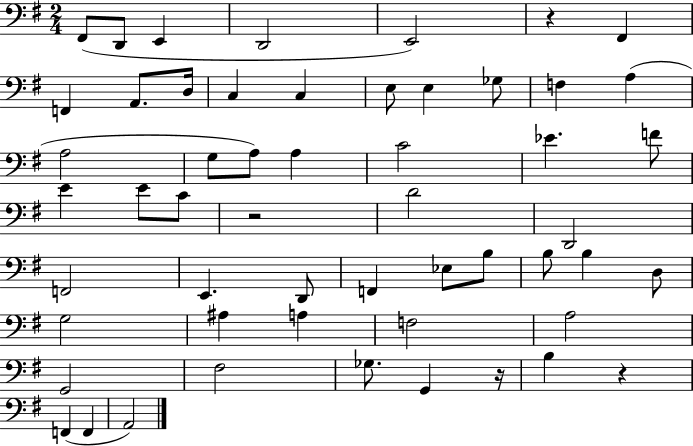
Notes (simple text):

F#2/e D2/e E2/q D2/h E2/h R/q F#2/q F2/q A2/e. D3/s C3/q C3/q E3/e E3/q Gb3/e F3/q A3/q A3/h G3/e A3/e A3/q C4/h Eb4/q. F4/e E4/q E4/e C4/e R/h D4/h D2/h F2/h E2/q. D2/e F2/q Eb3/e B3/e B3/e B3/q D3/e G3/h A#3/q A3/q F3/h A3/h G2/h F#3/h Gb3/e. G2/q R/s B3/q R/q F2/q F2/q A2/h